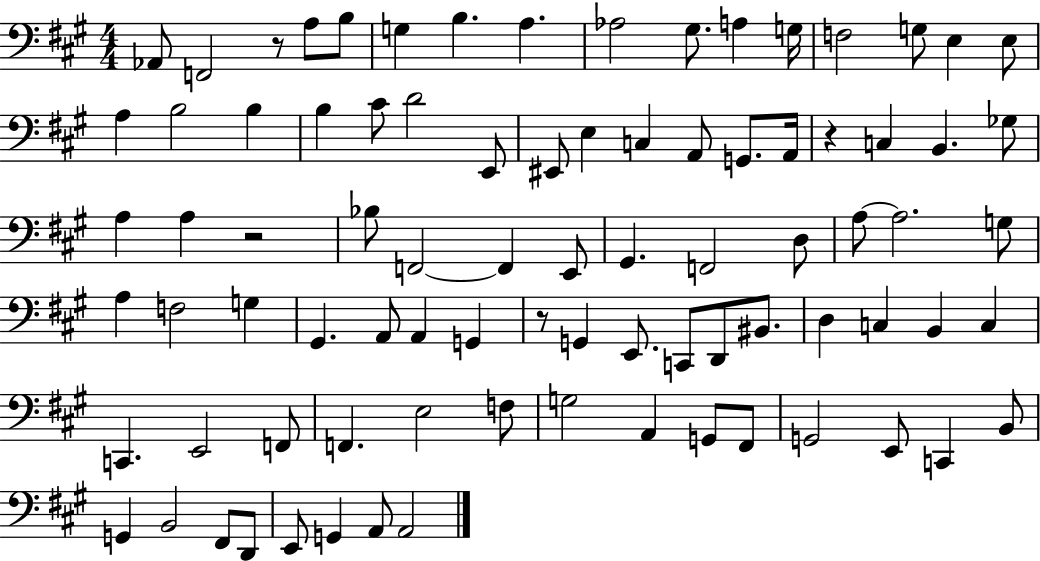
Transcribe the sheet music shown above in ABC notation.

X:1
T:
M:4/4
L:1/8
K:A clef=bass
_A,, =F,,4 z =A, B, | =G,2 B,3 A,3 | _A,4 G,3/2 =A,2 =G,/2 | =F,4 =G, E,2 E, |
A,2 B,4 B,2 | B,2 C D4 E,, | ^E,, =E,2 =C,2 A,, =G,,3/2 A,,/2 | z2 =C,2 B,,3 _G, |
A,2 A,2 z4 | _B, =F,,4- =F,,2 E,, | G,,3 =F,,4 D, | A,- A,6 =G, |
A,2 =F,4 =G,2 | G,,3 A,, A,,2 =G,,2 | z =G,,2 E,,3/2 =C,, D,, ^B,,3/2 | D,2 =C,2 B,,2 =C,2 |
=C,,3 E,,4 =F,, | =F,,3 E,4 =F, | =G,4 A,,2 =G,, F,, | =G,,4 E,, =C,,2 B,, |
=G,,2 B,,4 F,, D,, | E,, =G,,2 A,, A,,4 |]